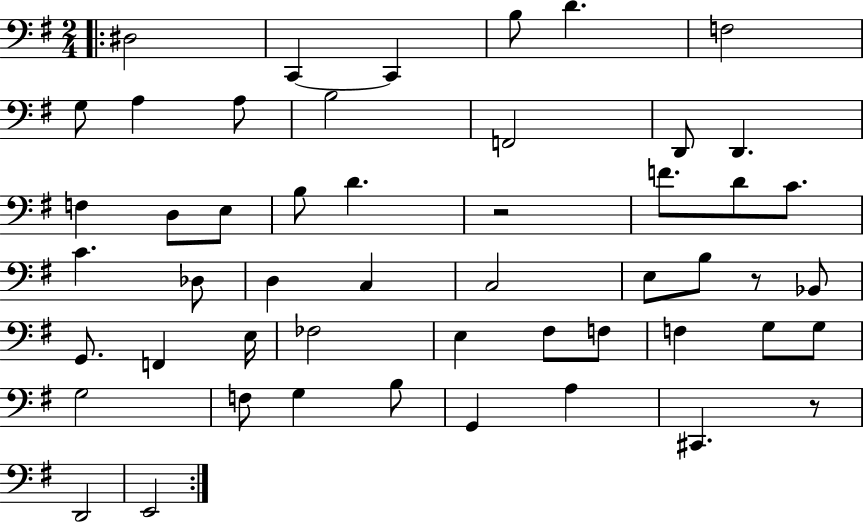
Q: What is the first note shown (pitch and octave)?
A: D#3